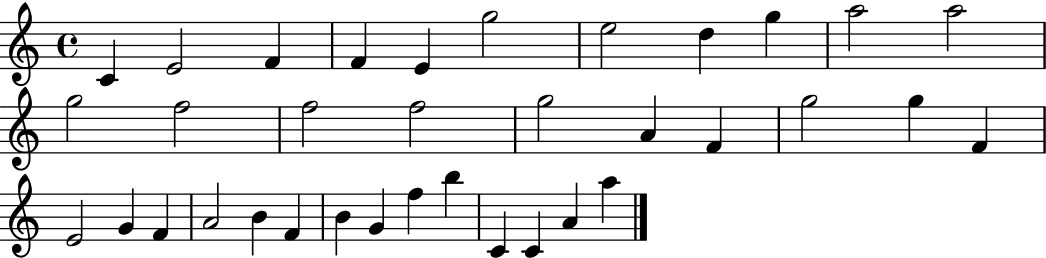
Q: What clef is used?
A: treble